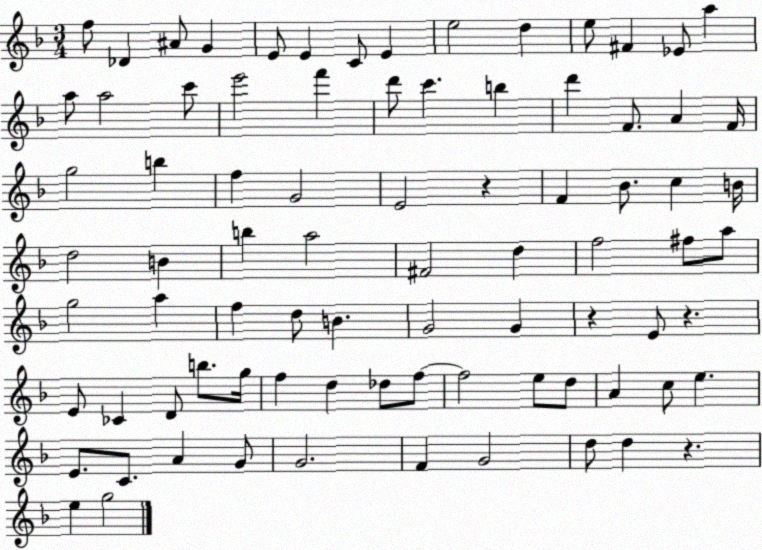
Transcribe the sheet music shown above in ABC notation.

X:1
T:
M:3/4
L:1/8
K:F
f _D2 ^A G2 | E E2 C E2 | e4 d2 | e ^F2 _E a2 |
a a4 c' | e'4 f'2 | d' c'3 =b2 | d'2 F3/2 A2 F/2 |
g4 =b2 | f2 G4 | E4 z2 | F2 B3/2 c2 =B/2 |
d4 =B2 | =b2 a4 | ^F4 d2 | f4 ^f a |
g4 a2 | f2 d =B3 | G4 G2 | z2 E z3 |
E _C2 D =b3/2 g/2 | f2 d2 _d f- | f4 e d | A2 c e3 |
E3/2 C3/2 A2 G | G6 | F2 G4 | d d2 z3 |
e2 g4 |]